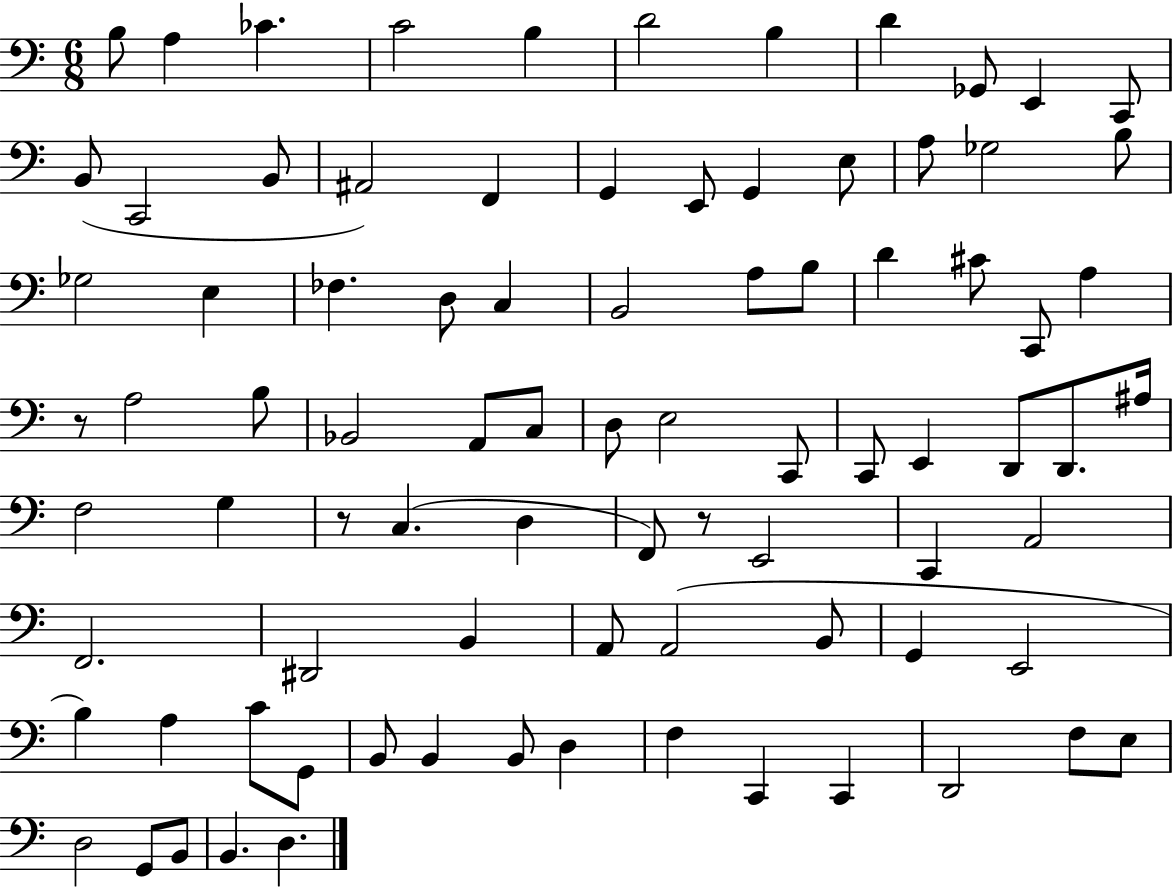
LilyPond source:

{
  \clef bass
  \numericTimeSignature
  \time 6/8
  \key c \major
  b8 a4 ces'4. | c'2 b4 | d'2 b4 | d'4 ges,8 e,4 c,8 | \break b,8( c,2 b,8 | ais,2) f,4 | g,4 e,8 g,4 e8 | a8 ges2 b8 | \break ges2 e4 | fes4. d8 c4 | b,2 a8 b8 | d'4 cis'8 c,8 a4 | \break r8 a2 b8 | bes,2 a,8 c8 | d8 e2 c,8 | c,8 e,4 d,8 d,8. ais16 | \break f2 g4 | r8 c4.( d4 | f,8) r8 e,2 | c,4 a,2 | \break f,2. | dis,2 b,4 | a,8 a,2( b,8 | g,4 e,2 | \break b4) a4 c'8 g,8 | b,8 b,4 b,8 d4 | f4 c,4 c,4 | d,2 f8 e8 | \break d2 g,8 b,8 | b,4. d4. | \bar "|."
}